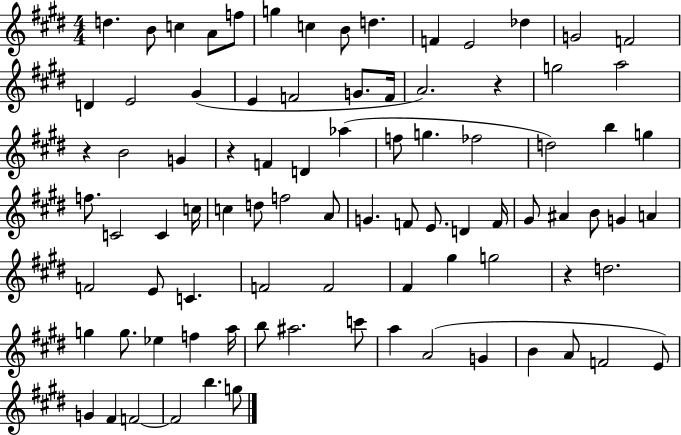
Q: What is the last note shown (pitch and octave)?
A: G5